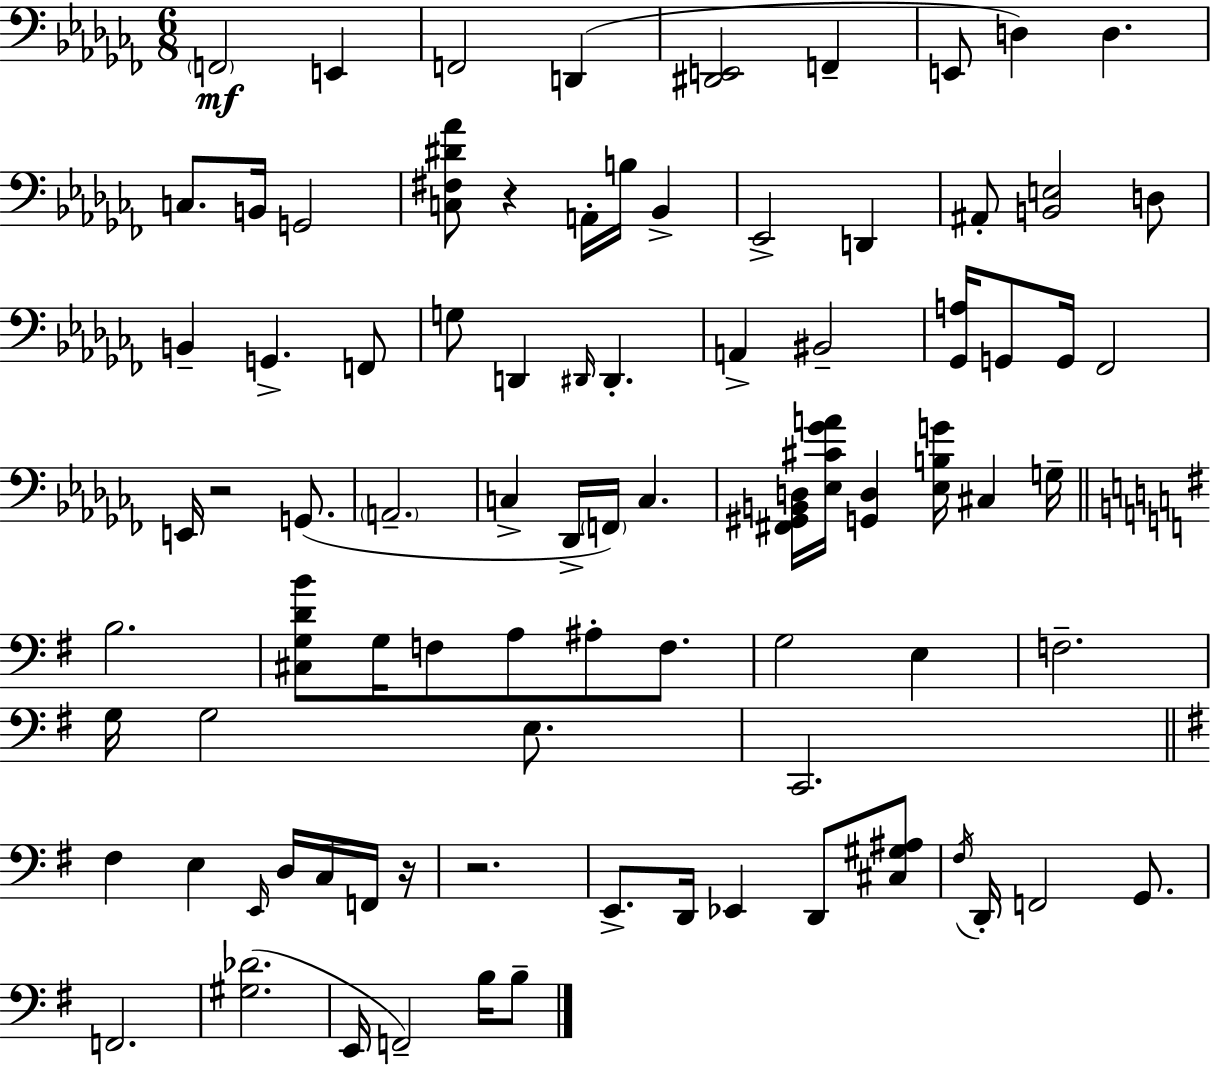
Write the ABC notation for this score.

X:1
T:
M:6/8
L:1/8
K:Abm clef=bass
!mf!=F,,4 =E,,2 | =F,,4 (=D,,2 | [^D,,=E,,]4 !tenuto!=F,,2 | =E,, =D,2) =D,3 |
=C,3/2 =B,,/2 =G,,4 | [=C,^F,^DA] z2 .=A,,/2 =B,/2 !accent!_B,,2 | !accent!E,,4 =D,,2 | .^A,, [=B,,=E,]4 =D, |
!tenuto!=B,,2 !accent!=G,,3 =F,, | =G, =D,,2 {^D,,/2} .^D,,3 | !accent!=A,,2 !tenuto!^B,,4 | [G,,=A,]/2 =G,, =G,,/2 F,,4 |
=E,,/2 z4 (=G,,3/2 | !tenuto!=A,,6 | !accent!=C,2 !accent!D,,/2 =F,,/2) =C,3 | [^F,,^G,,=B,,=D,]/2 [E,^C_G=A]/2 [=G,,=D,]2 [E,=B,=G]/2 ^C,2 !tenuto!=G,/2 ||
K:G clef=bass
B,6 | [^C,G,DB] G,/2 =F, A, .^A, =F,3/2 | G,4 E,2 | !tenuto!=F,6 |
G,/2 G,4 E,3/2 | C,,6 ||
K:G clef=bass
F,2 E,2 {E,,/2} D,/2 C,/2 =F,,/2 z/2 | z6 | !accent!E,,3/2 D,,/2 _E,,2 D,, [^C,^G,^A,] | {/F,/2} .D,,/2 =F,,4 G,,3/2 |
=F,,6 | ([^G,_D]6 | E,,/2 !tenuto!=F,,4) B,/2 !tenuto!B, |]